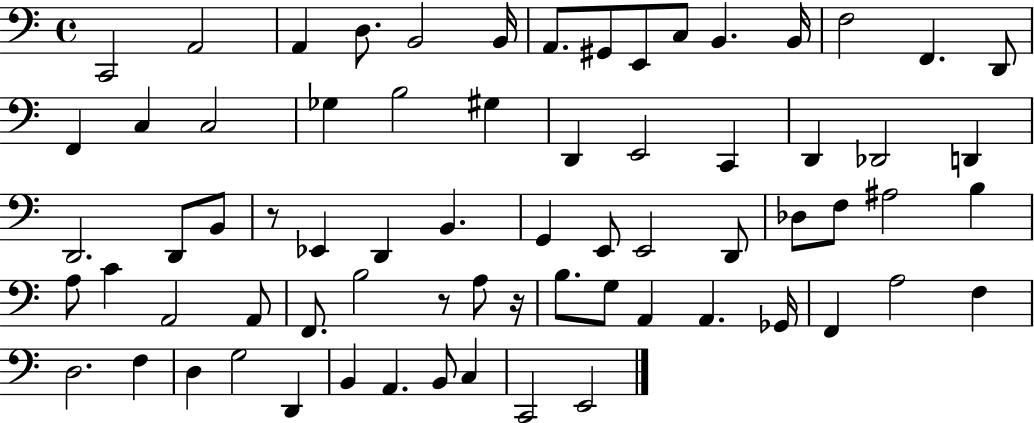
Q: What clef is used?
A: bass